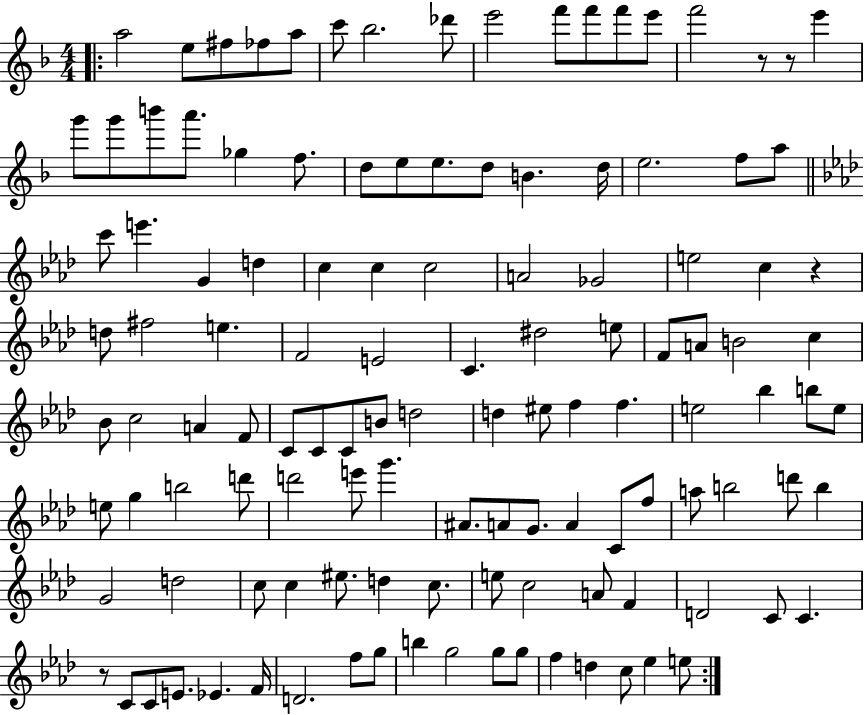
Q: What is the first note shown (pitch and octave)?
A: A5